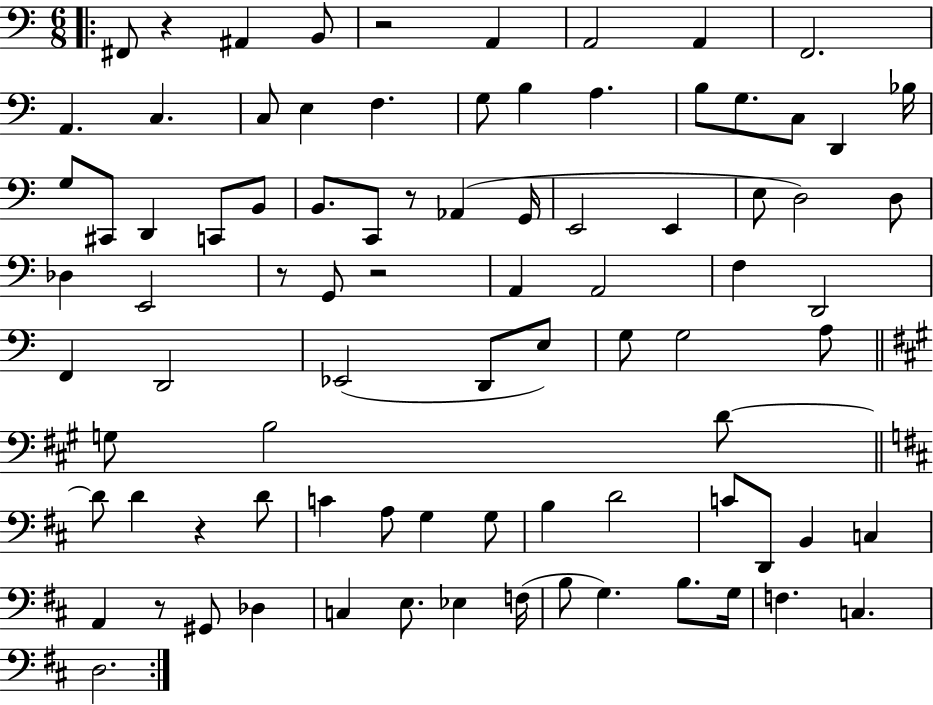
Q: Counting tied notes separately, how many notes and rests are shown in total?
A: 86